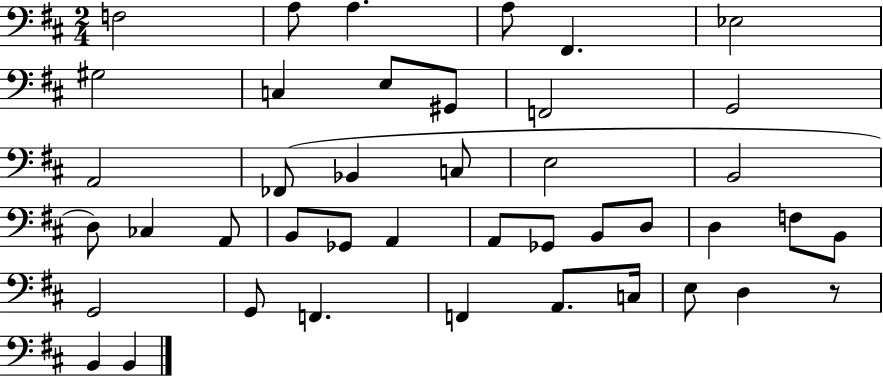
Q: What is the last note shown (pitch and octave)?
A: B2